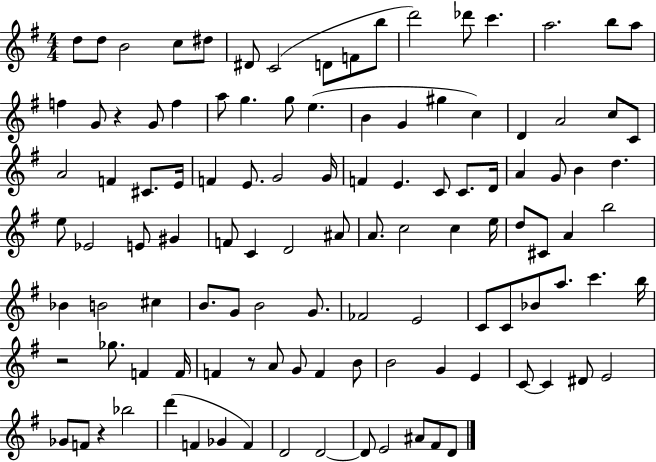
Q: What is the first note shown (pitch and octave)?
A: D5